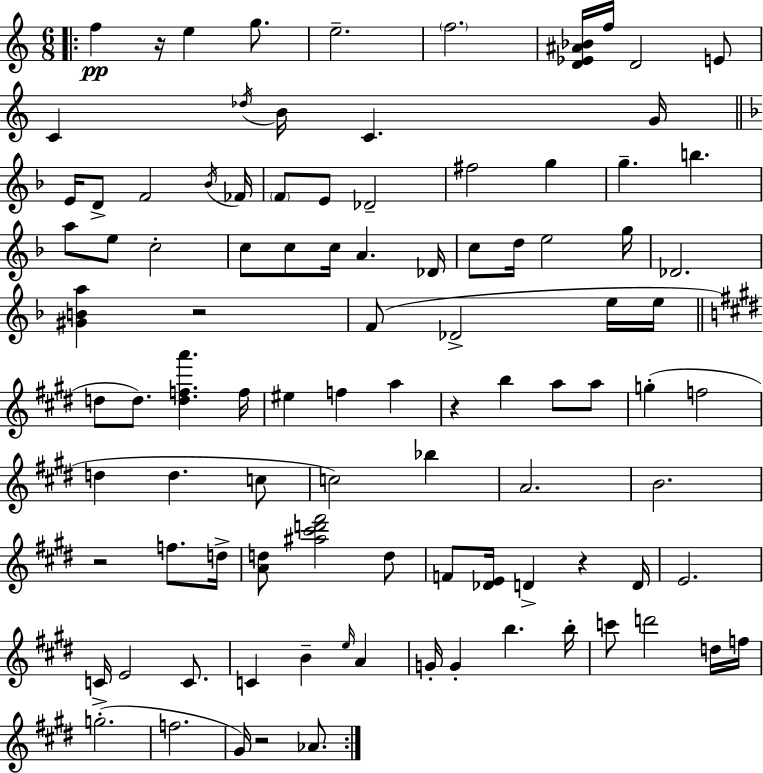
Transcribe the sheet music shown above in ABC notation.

X:1
T:
M:6/8
L:1/8
K:C
|: !pp!f2 z/2 e2 g3/2 | !tenuto!e6 | f6 | [D_E^A_B]/2 f/2 D4 =E |
C2 {/_d/2} B/2 C3 G/2 ||
K:Dm
E/2 !accent!D F4 {/B/2} _F/2 | F E !tenuto!_D4 | ^f4 g2 | !tenuto!g3 =b3 |
a e .c4 | c c c/2 A3 _D/2 | c d/2 e4 g/2 | _D6 |
[^G=Ba]2 z4 | (F !accent!_D4 e/2 e/2 ||
K:E
=d =d3/2) [=d=fa']3 =f/2 | ^e2 =f2 a2 | z2 b2 a a | (.=g2 =f4 |
=d2 =d3 =c | =c4) _b2 | A6 | B6 |
z4 =f3/2 !accent!=d/2 | [A=d] [^ac'=d'f']4 =d | =F [_DE]/2 !accent!=D2 z2 =D/2 | E6 |
!accent!=C/2 E4 =C3/2 | =C2 !tenuto!B2 {e/2} A2 | .=G/2 .=G2 b3 .b/2 | =c' =d'4 =d/2 =f/2 |
(.=g6 | =f6 | G/2) z4 _A3/2 :|